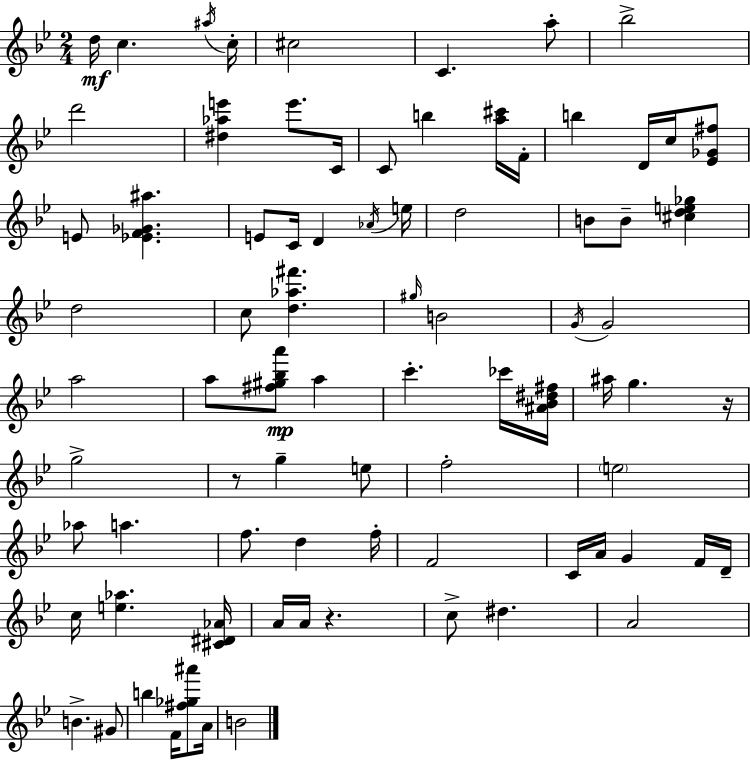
D5/s C5/q. {A#5/s} C5/s C#5/h C4/q. A5/e Bb5/h D6/h [D#5,Ab5,E6]/q E6/e. C4/s C4/e B5/q [A5,C#6]/s F4/s B5/q D4/s C5/s [Eb4,Gb4,F#5]/e E4/e [Eb4,F4,Gb4,A#5]/q. E4/e C4/s D4/q {Ab4/s} E5/s D5/h B4/e B4/e [C#5,D5,E5,Gb5]/q D5/h C5/e [D5,Ab5,F#6]/q. {G#5/s} B4/h {G4/s} G4/h A5/h A5/e [F#5,G#5,Bb5,A6]/e A5/q C6/q. Cb6/s [A#4,Bb4,D#5,F#5]/s A#5/s G5/q. R/s G5/h R/e G5/q E5/e F5/h E5/h Ab5/e A5/q. F5/e. D5/q F5/s F4/h C4/s A4/s G4/q F4/s D4/s C5/s [E5,Ab5]/q. [C#4,D#4,Ab4]/s A4/s A4/s R/q. C5/e D#5/q. A4/h B4/q. G#4/e B5/q F4/s [F#5,Gb5,A#6]/e A4/s B4/h